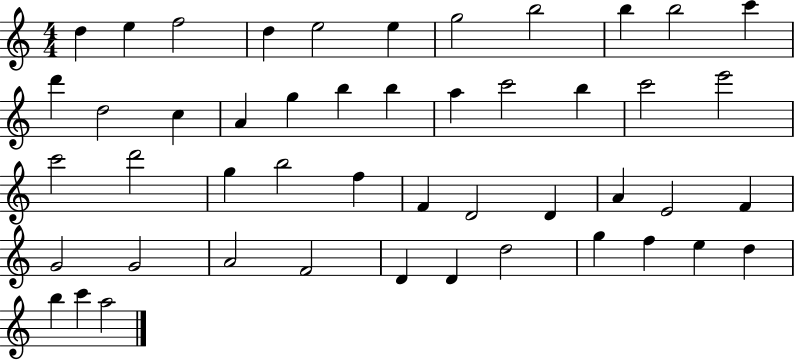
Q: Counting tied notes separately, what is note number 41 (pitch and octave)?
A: D5